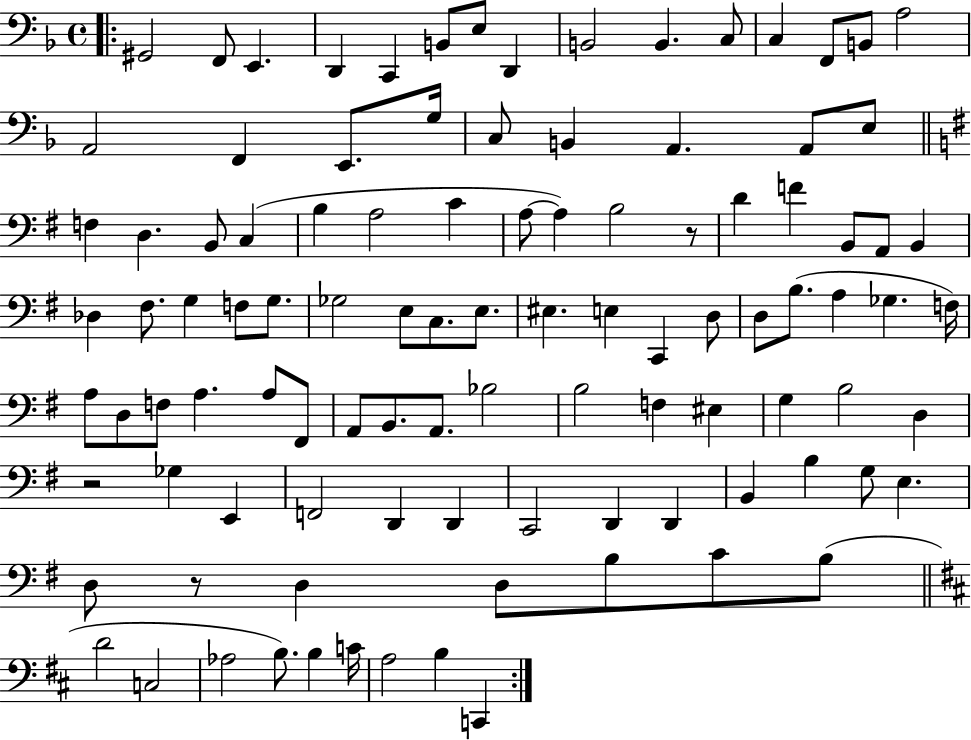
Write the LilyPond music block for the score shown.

{
  \clef bass
  \time 4/4
  \defaultTimeSignature
  \key f \major
  \repeat volta 2 { \bar ".|:" gis,2 f,8 e,4. | d,4 c,4 b,8 e8 d,4 | b,2 b,4. c8 | c4 f,8 b,8 a2 | \break a,2 f,4 e,8. g16 | c8 b,4 a,4. a,8 e8 | \bar "||" \break \key g \major f4 d4. b,8 c4( | b4 a2 c'4 | a8~ a4) b2 r8 | d'4 f'4 b,8 a,8 b,4 | \break des4 fis8. g4 f8 g8. | ges2 e8 c8. e8. | eis4. e4 c,4 d8 | d8 b8.( a4 ges4. f16) | \break a8 d8 f8 a4. a8 fis,8 | a,8 b,8. a,8. bes2 | b2 f4 eis4 | g4 b2 d4 | \break r2 ges4 e,4 | f,2 d,4 d,4 | c,2 d,4 d,4 | b,4 b4 g8 e4. | \break d8 r8 d4 d8 b8 c'8 b8( | \bar "||" \break \key d \major d'2 c2 | aes2 b8.) b4 c'16 | a2 b4 c,4 | }
}